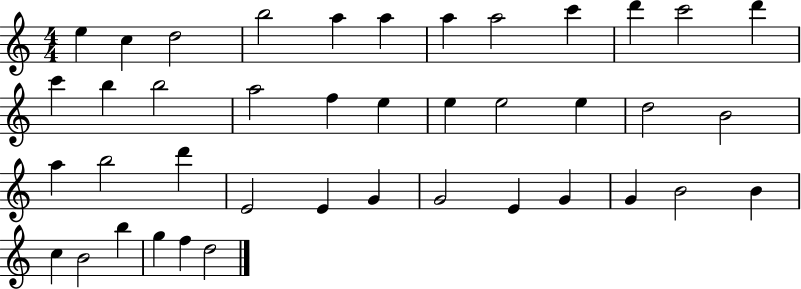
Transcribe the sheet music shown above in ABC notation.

X:1
T:
M:4/4
L:1/8
K:C
e2 c2 d4 | b4 a2 a2 | a2 a4 c'2 | d'2 c'4 d'2 |
c'2 b2 b4 | a4 f2 e2 | e2 e4 e2 | d4 B4 |
a2 b4 d'2 | E4 E2 G2 | G4 E2 G2 | G2 B4 B2 |
c2 B4 b2 | g2 f2 d4 |]